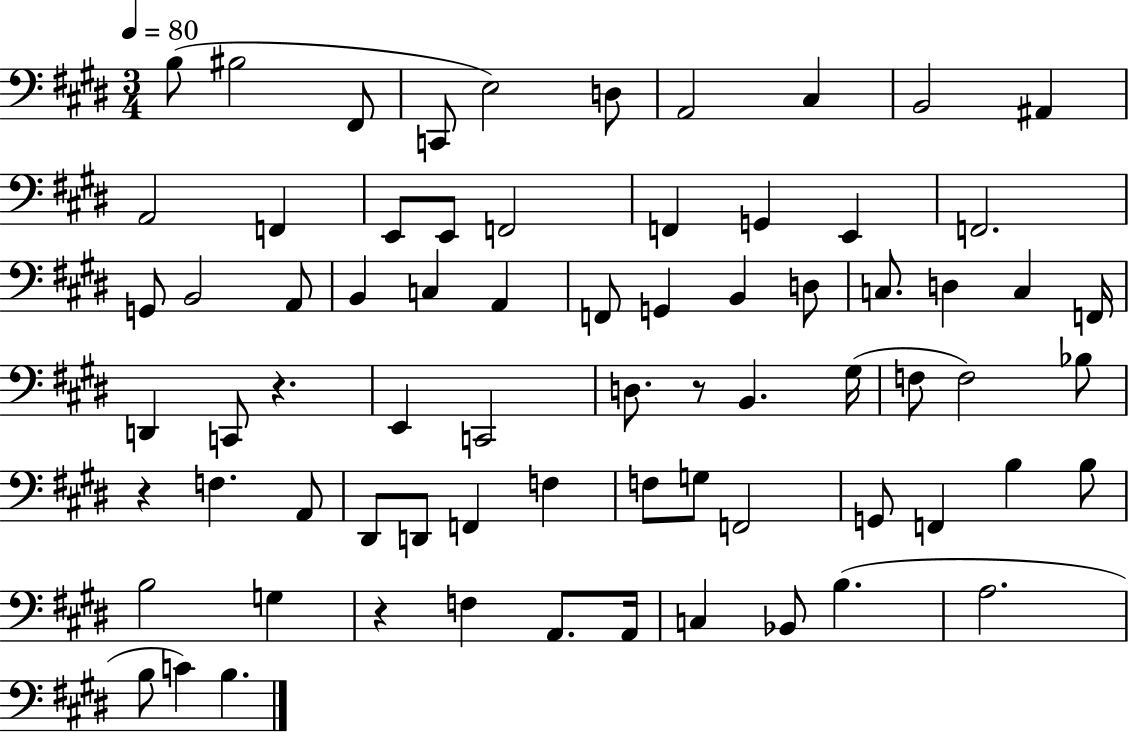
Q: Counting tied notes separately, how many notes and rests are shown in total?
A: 72